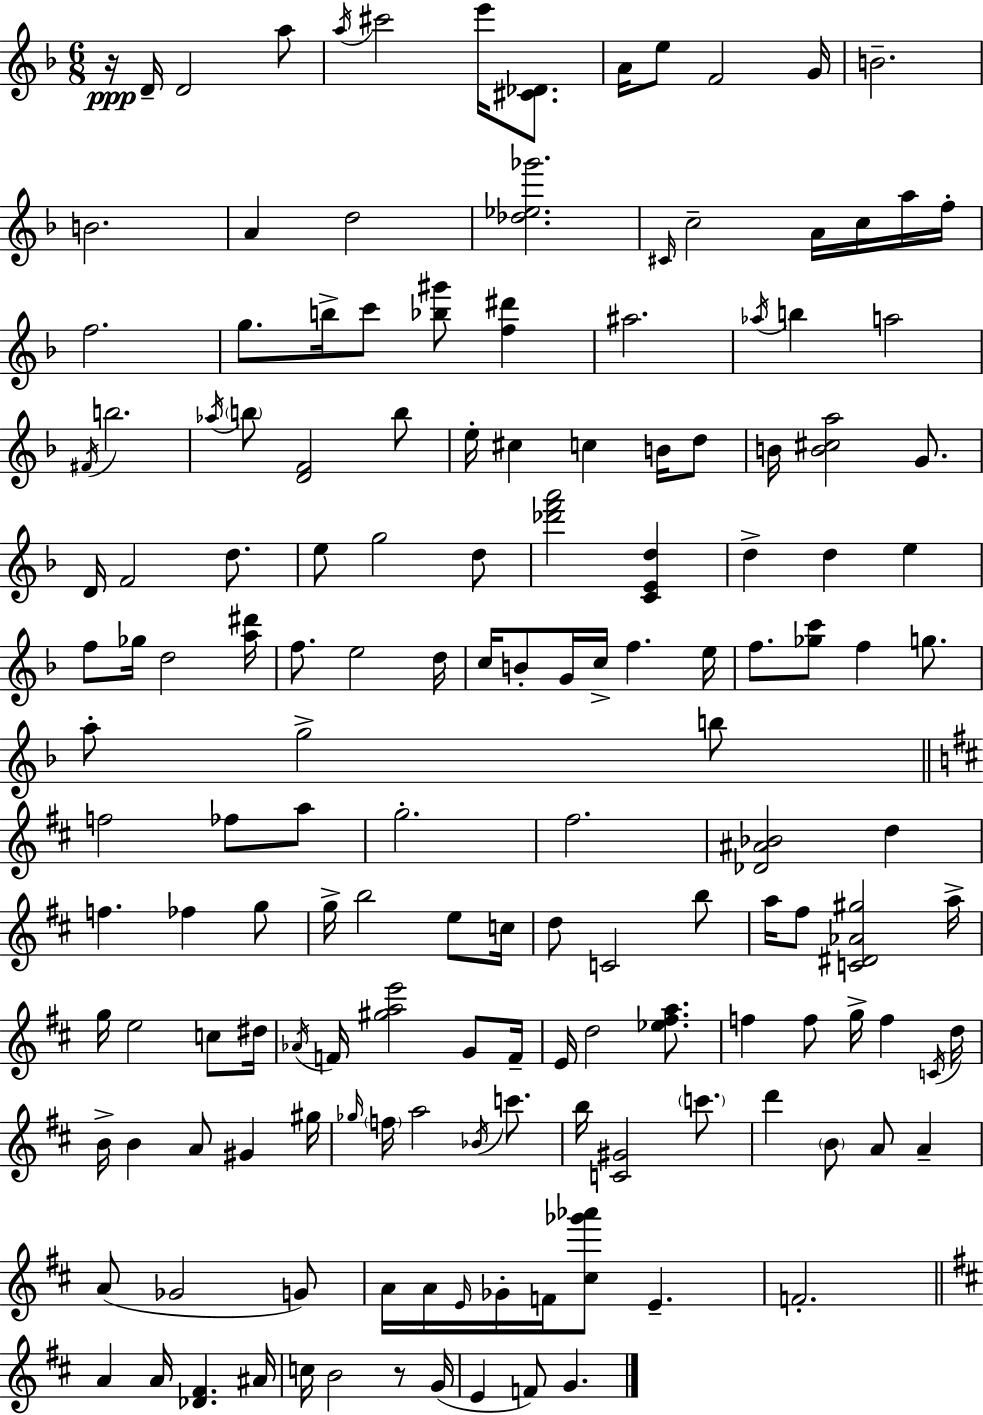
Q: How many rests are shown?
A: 2